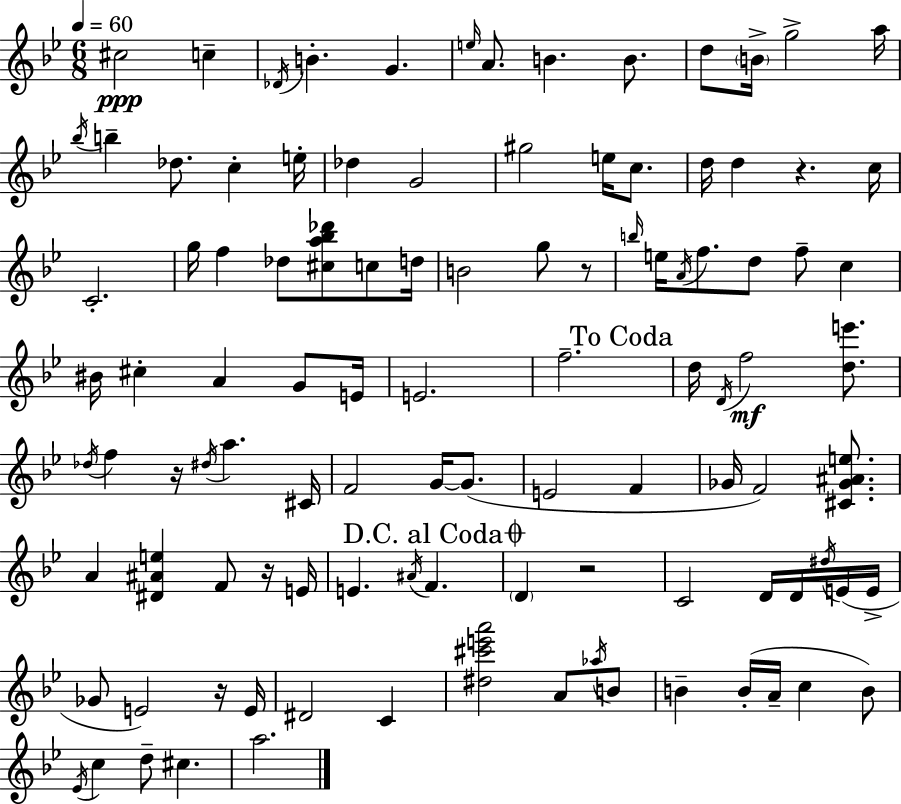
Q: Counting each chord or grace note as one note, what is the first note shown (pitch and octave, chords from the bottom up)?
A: C#5